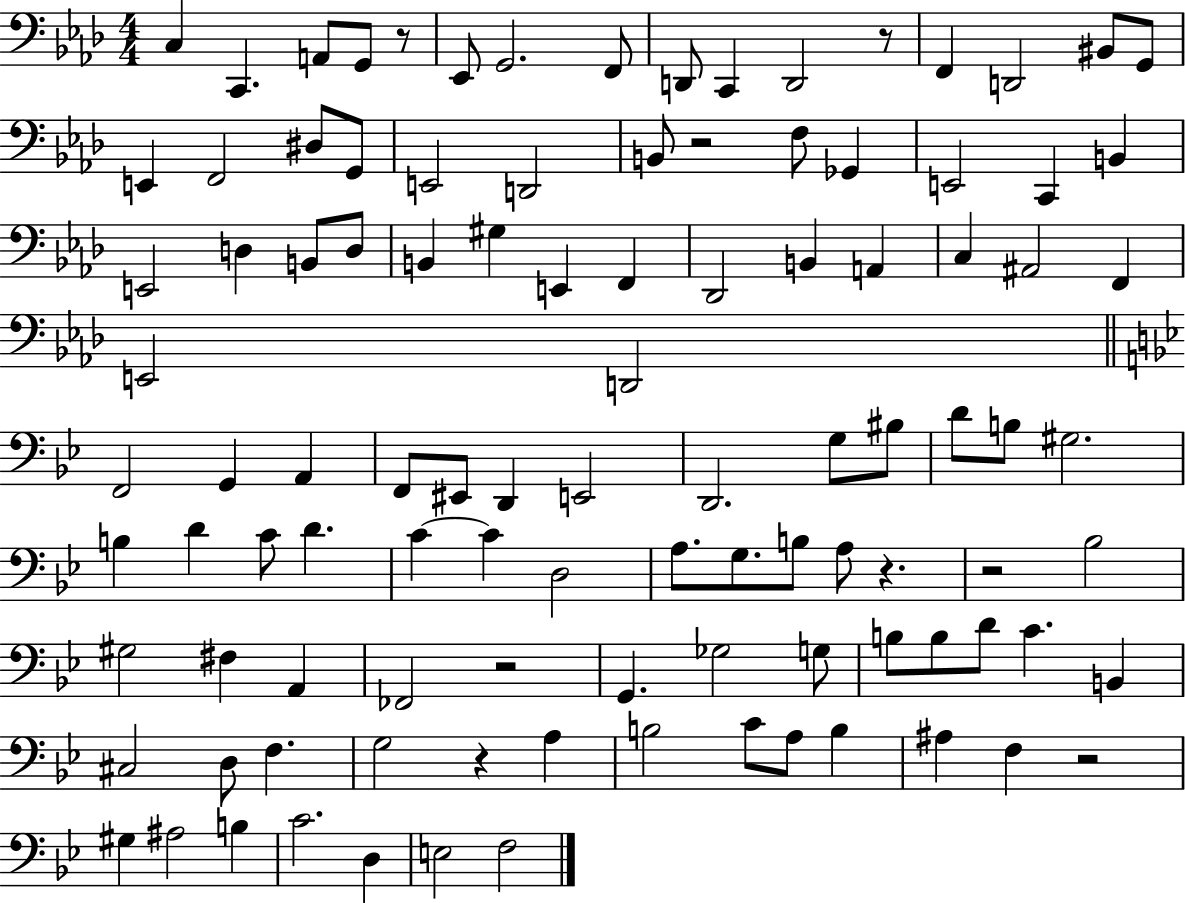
C3/q C2/q. A2/e G2/e R/e Eb2/e G2/h. F2/e D2/e C2/q D2/h R/e F2/q D2/h B#2/e G2/e E2/q F2/h D#3/e G2/e E2/h D2/h B2/e R/h F3/e Gb2/q E2/h C2/q B2/q E2/h D3/q B2/e D3/e B2/q G#3/q E2/q F2/q Db2/h B2/q A2/q C3/q A#2/h F2/q E2/h D2/h F2/h G2/q A2/q F2/e E#2/e D2/q E2/h D2/h. G3/e B#3/e D4/e B3/e G#3/h. B3/q D4/q C4/e D4/q. C4/q C4/q D3/h A3/e. G3/e. B3/e A3/e R/q. R/h Bb3/h G#3/h F#3/q A2/q Fb2/h R/h G2/q. Gb3/h G3/e B3/e B3/e D4/e C4/q. B2/q C#3/h D3/e F3/q. G3/h R/q A3/q B3/h C4/e A3/e B3/q A#3/q F3/q R/h G#3/q A#3/h B3/q C4/h. D3/q E3/h F3/h